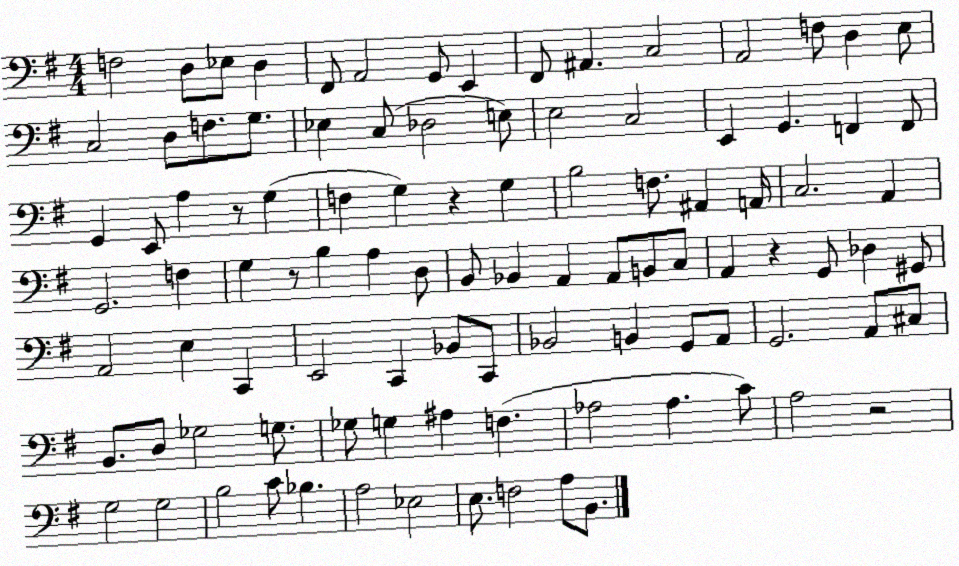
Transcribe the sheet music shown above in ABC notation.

X:1
T:
M:4/4
L:1/8
K:G clef=bass
=F,4 D, _E, D,2 | F,, A,,4 G,, E,,2 | F,, ^A,,3 C,4 | A,,4 =F, D,2 E, |
C,4 D, =F,3/2 G,3/2 | _E,2 (C, _D,4 =E,) | E,4 C,4 | E,,2 G,,3 =F,,2 =F,, |
G,,2 E,, A,2 z (G,2 | =F,2 G,2) z2 G,2 | B,4 =F,3/2 ^A,,2 =A,,/2 | C,6 A,,2 |
G,,6 =F,2 | G,2 z B,2 A,2 D, | B,, _B,,2 A,,2 A,, =B,, C, | A,,2 z2 G,, _D,2 ^G,, |
A,,4 E,2 C,,2 | E,,4 C,,2 _B,, C,, | _B,,4 =B,,2 G,, A,, | G,,6 A,, ^C, |
B,,3/2 D, _G,4 =G,3/2 | _G, =G,2 ^A,2 (=F,3 | _A,4 _A,3 C) | A,4 z4 |
G,4 G,4 | B,4 C _B,3 | A,4 _E,4 | E,3/2 =F,4 A, B,,3/2 |]